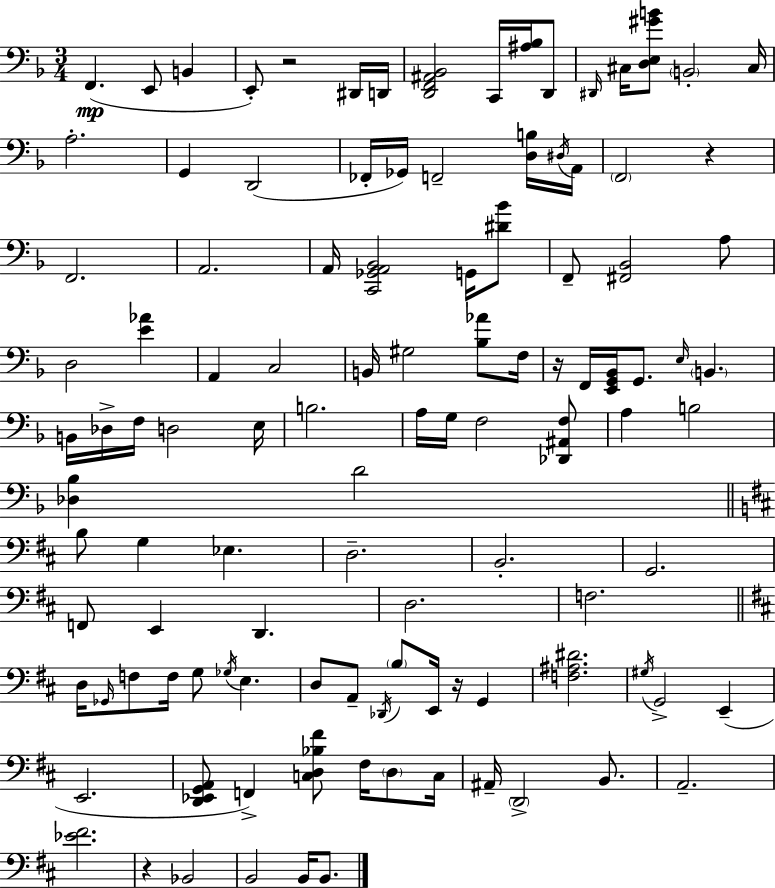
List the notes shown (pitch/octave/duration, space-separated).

F2/q. E2/e B2/q E2/e R/h D#2/s D2/s [D2,F2,A#2,Bb2]/h C2/s [A#3,Bb3]/s D2/e {D#2/s} C#3/s [D3,E3,G#4,B4]/e B2/h C#3/s A3/h. G2/q D2/h Fb2/s Gb2/s F2/h [D3,B3]/s {D#3/s} A2/s F2/h R/q F2/h. A2/h. A2/s [C2,Gb2,A2,Bb2]/h G2/s [D#4,Bb4]/e F2/e [F#2,Bb2]/h A3/e D3/h [E4,Ab4]/q A2/q C3/h B2/s G#3/h [Bb3,Ab4]/e F3/s R/s F2/s [E2,G2,Bb2]/s G2/e. {E3/s} B2/q. B2/s Db3/s F3/s D3/h E3/s B3/h. A3/s G3/s F3/h [Db2,A#2,F3]/e A3/q B3/h [Db3,Bb3]/q D4/h B3/e G3/q Eb3/q. D3/h. B2/h. G2/h. F2/e E2/q D2/q. D3/h. F3/h. D3/s {Gb2/s} F3/e F3/s G3/e {Gb3/s} E3/q. D3/e A2/e {Db2/s} B3/e E2/s R/s G2/q [F3,A#3,D#4]/h. {G#3/s} G2/h E2/q E2/h. [D2,Eb2,G2,A2]/e F2/q [C3,D3,Bb3,F#4]/e F#3/s D3/e C3/s A#2/s D2/h B2/e. A2/h. [Eb4,F#4]/h. R/q Bb2/h B2/h B2/s B2/e.